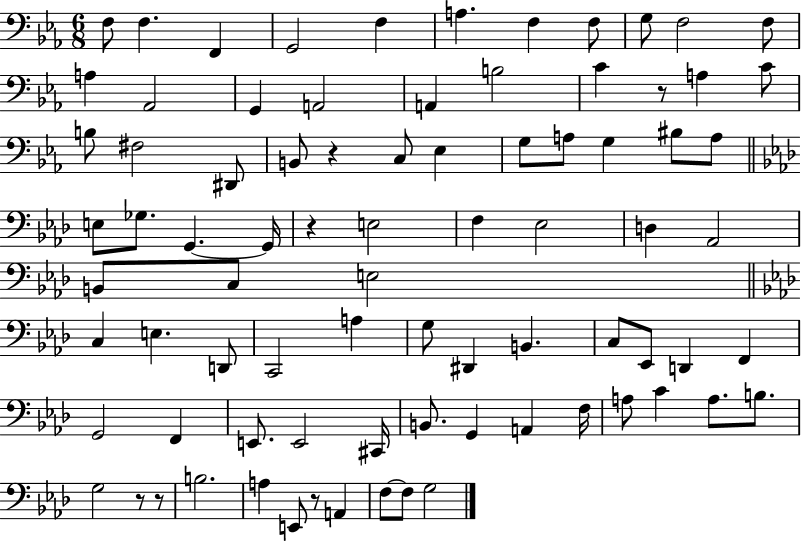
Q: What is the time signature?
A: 6/8